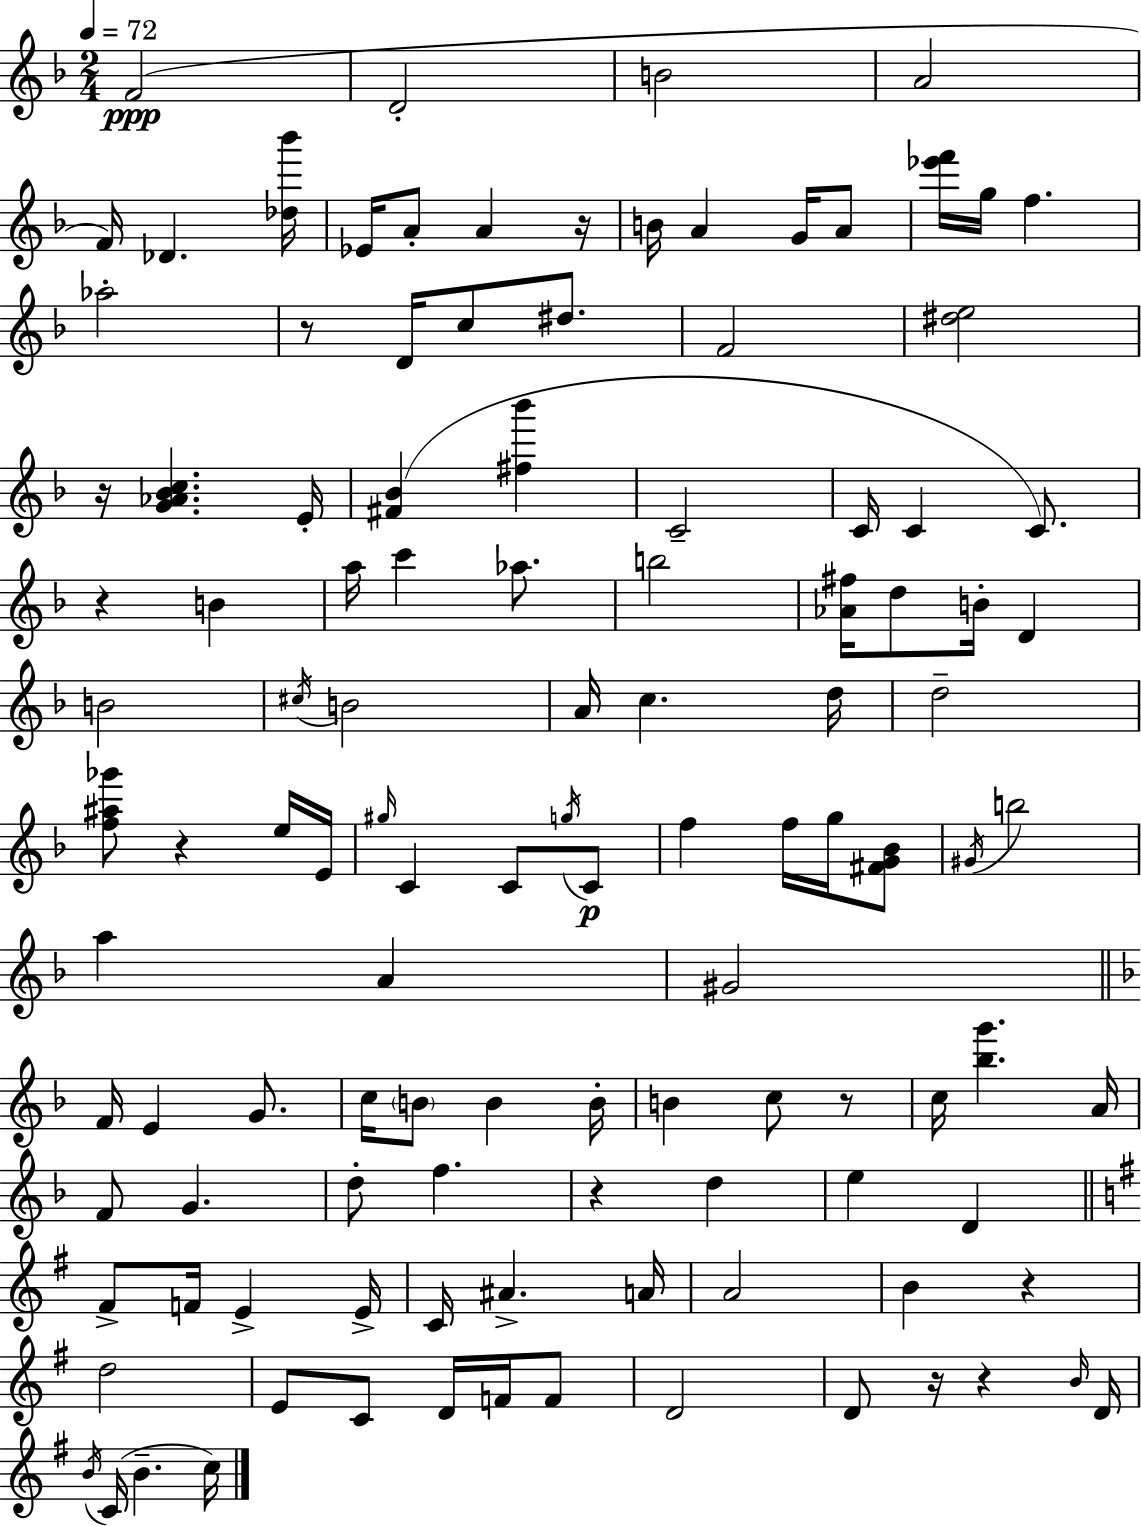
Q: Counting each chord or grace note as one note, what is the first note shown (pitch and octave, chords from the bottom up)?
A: F4